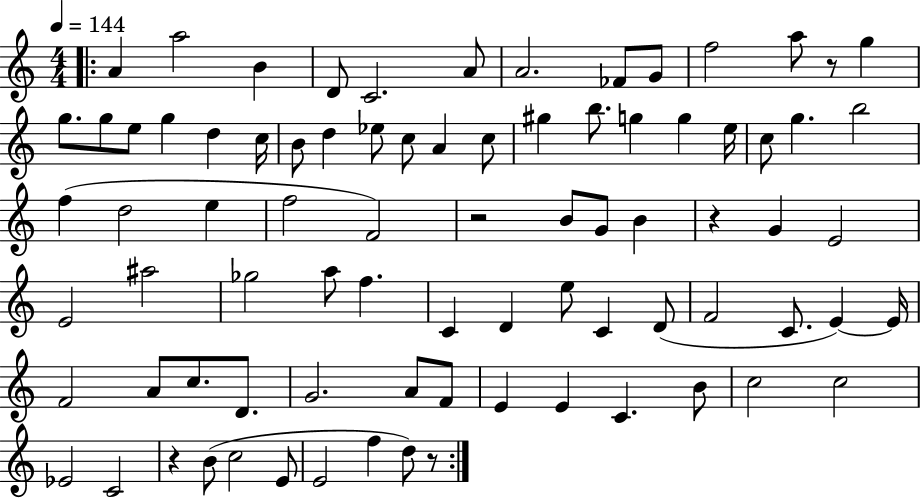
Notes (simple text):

A4/q A5/h B4/q D4/e C4/h. A4/e A4/h. Fb4/e G4/e F5/h A5/e R/e G5/q G5/e. G5/e E5/e G5/q D5/q C5/s B4/e D5/q Eb5/e C5/e A4/q C5/e G#5/q B5/e. G5/q G5/q E5/s C5/e G5/q. B5/h F5/q D5/h E5/q F5/h F4/h R/h B4/e G4/e B4/q R/q G4/q E4/h E4/h A#5/h Gb5/h A5/e F5/q. C4/q D4/q E5/e C4/q D4/e F4/h C4/e. E4/q E4/s F4/h A4/e C5/e. D4/e. G4/h. A4/e F4/e E4/q E4/q C4/q. B4/e C5/h C5/h Eb4/h C4/h R/q B4/e C5/h E4/e E4/h F5/q D5/e R/e